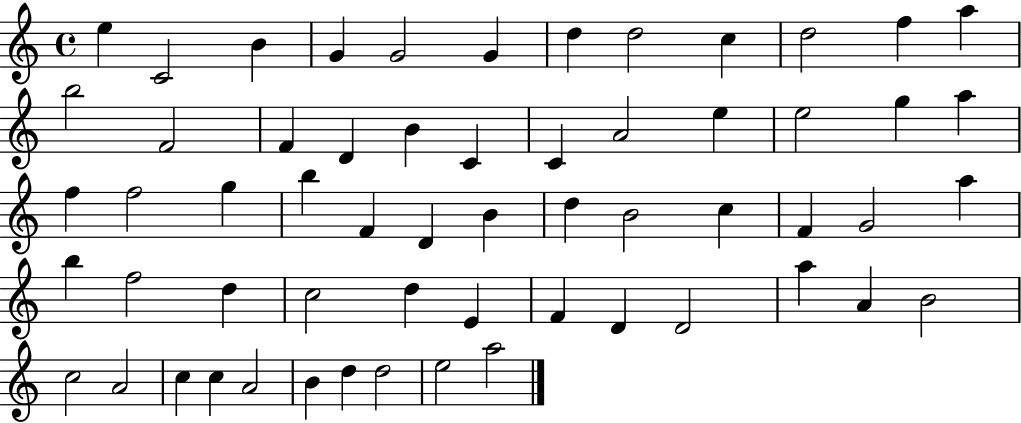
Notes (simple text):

E5/q C4/h B4/q G4/q G4/h G4/q D5/q D5/h C5/q D5/h F5/q A5/q B5/h F4/h F4/q D4/q B4/q C4/q C4/q A4/h E5/q E5/h G5/q A5/q F5/q F5/h G5/q B5/q F4/q D4/q B4/q D5/q B4/h C5/q F4/q G4/h A5/q B5/q F5/h D5/q C5/h D5/q E4/q F4/q D4/q D4/h A5/q A4/q B4/h C5/h A4/h C5/q C5/q A4/h B4/q D5/q D5/h E5/h A5/h